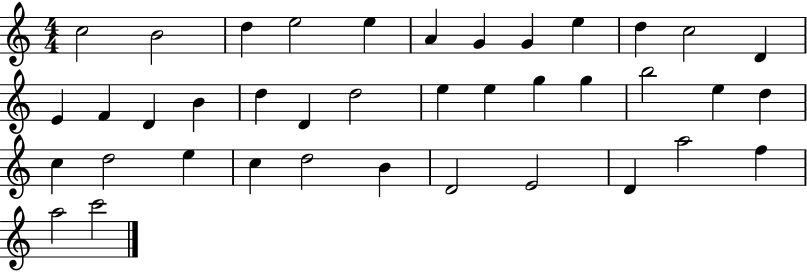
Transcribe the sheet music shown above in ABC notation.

X:1
T:
M:4/4
L:1/8
K:C
c4 B4 | d2 e4 e2 | A2 G2 G2 e2 | d2 c4 D2 |
E2 F2 D2 B2 | d2 D2 d4 | e2 e2 g2 g2 | b4 e2 d2 |
c2 d4 e2 | c2 d4 B2 | D4 E4 | D2 a4 f2 |
a4 c'4 |]